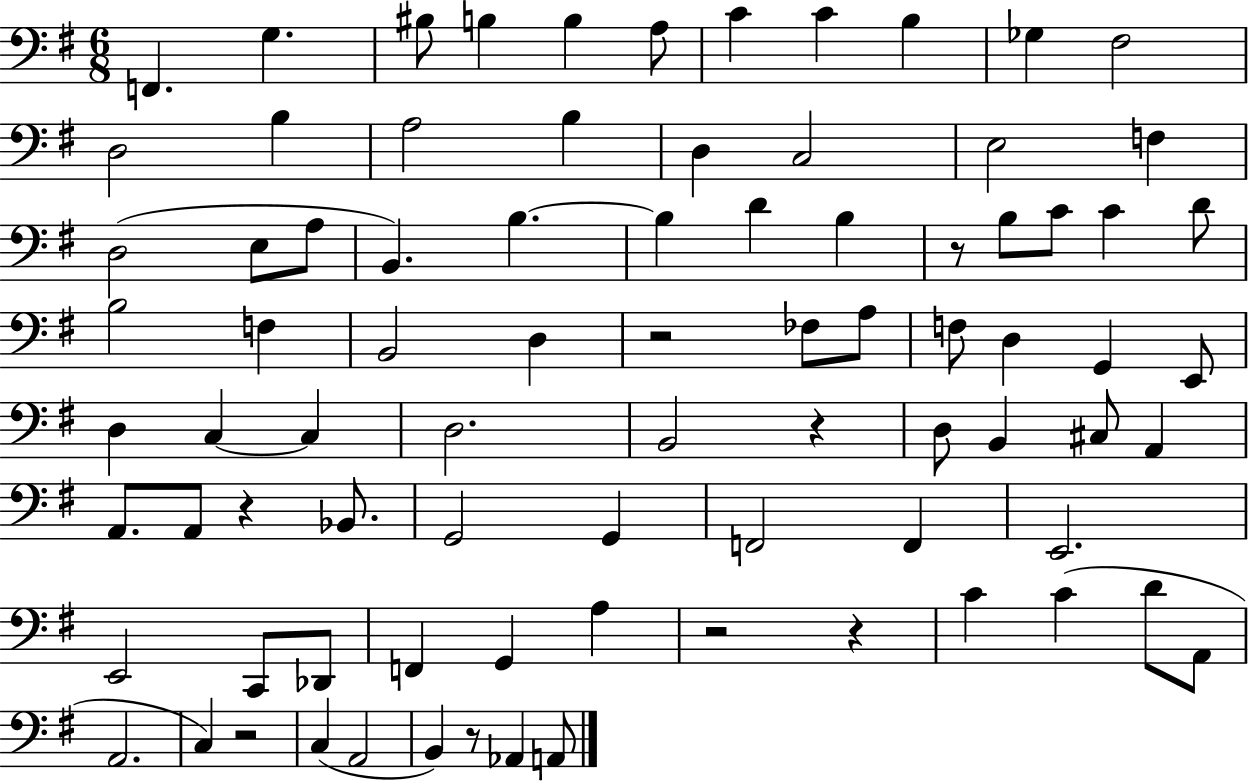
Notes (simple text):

F2/q. G3/q. B#3/e B3/q B3/q A3/e C4/q C4/q B3/q Gb3/q F#3/h D3/h B3/q A3/h B3/q D3/q C3/h E3/h F3/q D3/h E3/e A3/e B2/q. B3/q. B3/q D4/q B3/q R/e B3/e C4/e C4/q D4/e B3/h F3/q B2/h D3/q R/h Fb3/e A3/e F3/e D3/q G2/q E2/e D3/q C3/q C3/q D3/h. B2/h R/q D3/e B2/q C#3/e A2/q A2/e. A2/e R/q Bb2/e. G2/h G2/q F2/h F2/q E2/h. E2/h C2/e Db2/e F2/q G2/q A3/q R/h R/q C4/q C4/q D4/e A2/e A2/h. C3/q R/h C3/q A2/h B2/q R/e Ab2/q A2/e